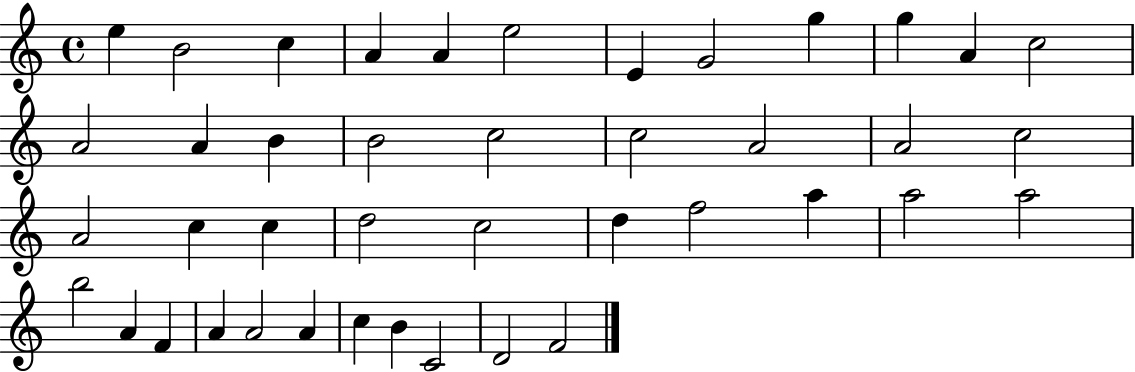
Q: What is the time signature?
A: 4/4